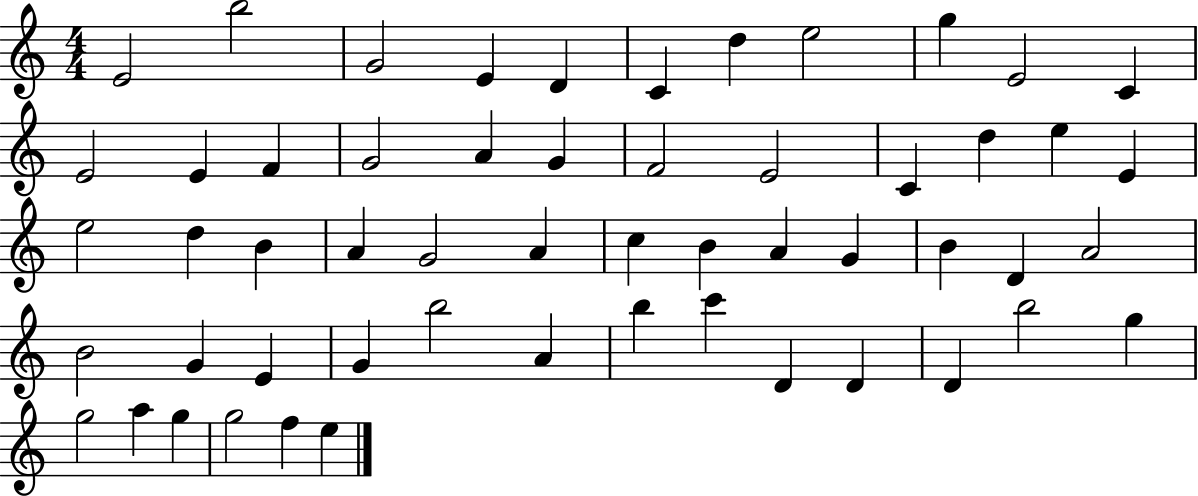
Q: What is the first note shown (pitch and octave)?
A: E4